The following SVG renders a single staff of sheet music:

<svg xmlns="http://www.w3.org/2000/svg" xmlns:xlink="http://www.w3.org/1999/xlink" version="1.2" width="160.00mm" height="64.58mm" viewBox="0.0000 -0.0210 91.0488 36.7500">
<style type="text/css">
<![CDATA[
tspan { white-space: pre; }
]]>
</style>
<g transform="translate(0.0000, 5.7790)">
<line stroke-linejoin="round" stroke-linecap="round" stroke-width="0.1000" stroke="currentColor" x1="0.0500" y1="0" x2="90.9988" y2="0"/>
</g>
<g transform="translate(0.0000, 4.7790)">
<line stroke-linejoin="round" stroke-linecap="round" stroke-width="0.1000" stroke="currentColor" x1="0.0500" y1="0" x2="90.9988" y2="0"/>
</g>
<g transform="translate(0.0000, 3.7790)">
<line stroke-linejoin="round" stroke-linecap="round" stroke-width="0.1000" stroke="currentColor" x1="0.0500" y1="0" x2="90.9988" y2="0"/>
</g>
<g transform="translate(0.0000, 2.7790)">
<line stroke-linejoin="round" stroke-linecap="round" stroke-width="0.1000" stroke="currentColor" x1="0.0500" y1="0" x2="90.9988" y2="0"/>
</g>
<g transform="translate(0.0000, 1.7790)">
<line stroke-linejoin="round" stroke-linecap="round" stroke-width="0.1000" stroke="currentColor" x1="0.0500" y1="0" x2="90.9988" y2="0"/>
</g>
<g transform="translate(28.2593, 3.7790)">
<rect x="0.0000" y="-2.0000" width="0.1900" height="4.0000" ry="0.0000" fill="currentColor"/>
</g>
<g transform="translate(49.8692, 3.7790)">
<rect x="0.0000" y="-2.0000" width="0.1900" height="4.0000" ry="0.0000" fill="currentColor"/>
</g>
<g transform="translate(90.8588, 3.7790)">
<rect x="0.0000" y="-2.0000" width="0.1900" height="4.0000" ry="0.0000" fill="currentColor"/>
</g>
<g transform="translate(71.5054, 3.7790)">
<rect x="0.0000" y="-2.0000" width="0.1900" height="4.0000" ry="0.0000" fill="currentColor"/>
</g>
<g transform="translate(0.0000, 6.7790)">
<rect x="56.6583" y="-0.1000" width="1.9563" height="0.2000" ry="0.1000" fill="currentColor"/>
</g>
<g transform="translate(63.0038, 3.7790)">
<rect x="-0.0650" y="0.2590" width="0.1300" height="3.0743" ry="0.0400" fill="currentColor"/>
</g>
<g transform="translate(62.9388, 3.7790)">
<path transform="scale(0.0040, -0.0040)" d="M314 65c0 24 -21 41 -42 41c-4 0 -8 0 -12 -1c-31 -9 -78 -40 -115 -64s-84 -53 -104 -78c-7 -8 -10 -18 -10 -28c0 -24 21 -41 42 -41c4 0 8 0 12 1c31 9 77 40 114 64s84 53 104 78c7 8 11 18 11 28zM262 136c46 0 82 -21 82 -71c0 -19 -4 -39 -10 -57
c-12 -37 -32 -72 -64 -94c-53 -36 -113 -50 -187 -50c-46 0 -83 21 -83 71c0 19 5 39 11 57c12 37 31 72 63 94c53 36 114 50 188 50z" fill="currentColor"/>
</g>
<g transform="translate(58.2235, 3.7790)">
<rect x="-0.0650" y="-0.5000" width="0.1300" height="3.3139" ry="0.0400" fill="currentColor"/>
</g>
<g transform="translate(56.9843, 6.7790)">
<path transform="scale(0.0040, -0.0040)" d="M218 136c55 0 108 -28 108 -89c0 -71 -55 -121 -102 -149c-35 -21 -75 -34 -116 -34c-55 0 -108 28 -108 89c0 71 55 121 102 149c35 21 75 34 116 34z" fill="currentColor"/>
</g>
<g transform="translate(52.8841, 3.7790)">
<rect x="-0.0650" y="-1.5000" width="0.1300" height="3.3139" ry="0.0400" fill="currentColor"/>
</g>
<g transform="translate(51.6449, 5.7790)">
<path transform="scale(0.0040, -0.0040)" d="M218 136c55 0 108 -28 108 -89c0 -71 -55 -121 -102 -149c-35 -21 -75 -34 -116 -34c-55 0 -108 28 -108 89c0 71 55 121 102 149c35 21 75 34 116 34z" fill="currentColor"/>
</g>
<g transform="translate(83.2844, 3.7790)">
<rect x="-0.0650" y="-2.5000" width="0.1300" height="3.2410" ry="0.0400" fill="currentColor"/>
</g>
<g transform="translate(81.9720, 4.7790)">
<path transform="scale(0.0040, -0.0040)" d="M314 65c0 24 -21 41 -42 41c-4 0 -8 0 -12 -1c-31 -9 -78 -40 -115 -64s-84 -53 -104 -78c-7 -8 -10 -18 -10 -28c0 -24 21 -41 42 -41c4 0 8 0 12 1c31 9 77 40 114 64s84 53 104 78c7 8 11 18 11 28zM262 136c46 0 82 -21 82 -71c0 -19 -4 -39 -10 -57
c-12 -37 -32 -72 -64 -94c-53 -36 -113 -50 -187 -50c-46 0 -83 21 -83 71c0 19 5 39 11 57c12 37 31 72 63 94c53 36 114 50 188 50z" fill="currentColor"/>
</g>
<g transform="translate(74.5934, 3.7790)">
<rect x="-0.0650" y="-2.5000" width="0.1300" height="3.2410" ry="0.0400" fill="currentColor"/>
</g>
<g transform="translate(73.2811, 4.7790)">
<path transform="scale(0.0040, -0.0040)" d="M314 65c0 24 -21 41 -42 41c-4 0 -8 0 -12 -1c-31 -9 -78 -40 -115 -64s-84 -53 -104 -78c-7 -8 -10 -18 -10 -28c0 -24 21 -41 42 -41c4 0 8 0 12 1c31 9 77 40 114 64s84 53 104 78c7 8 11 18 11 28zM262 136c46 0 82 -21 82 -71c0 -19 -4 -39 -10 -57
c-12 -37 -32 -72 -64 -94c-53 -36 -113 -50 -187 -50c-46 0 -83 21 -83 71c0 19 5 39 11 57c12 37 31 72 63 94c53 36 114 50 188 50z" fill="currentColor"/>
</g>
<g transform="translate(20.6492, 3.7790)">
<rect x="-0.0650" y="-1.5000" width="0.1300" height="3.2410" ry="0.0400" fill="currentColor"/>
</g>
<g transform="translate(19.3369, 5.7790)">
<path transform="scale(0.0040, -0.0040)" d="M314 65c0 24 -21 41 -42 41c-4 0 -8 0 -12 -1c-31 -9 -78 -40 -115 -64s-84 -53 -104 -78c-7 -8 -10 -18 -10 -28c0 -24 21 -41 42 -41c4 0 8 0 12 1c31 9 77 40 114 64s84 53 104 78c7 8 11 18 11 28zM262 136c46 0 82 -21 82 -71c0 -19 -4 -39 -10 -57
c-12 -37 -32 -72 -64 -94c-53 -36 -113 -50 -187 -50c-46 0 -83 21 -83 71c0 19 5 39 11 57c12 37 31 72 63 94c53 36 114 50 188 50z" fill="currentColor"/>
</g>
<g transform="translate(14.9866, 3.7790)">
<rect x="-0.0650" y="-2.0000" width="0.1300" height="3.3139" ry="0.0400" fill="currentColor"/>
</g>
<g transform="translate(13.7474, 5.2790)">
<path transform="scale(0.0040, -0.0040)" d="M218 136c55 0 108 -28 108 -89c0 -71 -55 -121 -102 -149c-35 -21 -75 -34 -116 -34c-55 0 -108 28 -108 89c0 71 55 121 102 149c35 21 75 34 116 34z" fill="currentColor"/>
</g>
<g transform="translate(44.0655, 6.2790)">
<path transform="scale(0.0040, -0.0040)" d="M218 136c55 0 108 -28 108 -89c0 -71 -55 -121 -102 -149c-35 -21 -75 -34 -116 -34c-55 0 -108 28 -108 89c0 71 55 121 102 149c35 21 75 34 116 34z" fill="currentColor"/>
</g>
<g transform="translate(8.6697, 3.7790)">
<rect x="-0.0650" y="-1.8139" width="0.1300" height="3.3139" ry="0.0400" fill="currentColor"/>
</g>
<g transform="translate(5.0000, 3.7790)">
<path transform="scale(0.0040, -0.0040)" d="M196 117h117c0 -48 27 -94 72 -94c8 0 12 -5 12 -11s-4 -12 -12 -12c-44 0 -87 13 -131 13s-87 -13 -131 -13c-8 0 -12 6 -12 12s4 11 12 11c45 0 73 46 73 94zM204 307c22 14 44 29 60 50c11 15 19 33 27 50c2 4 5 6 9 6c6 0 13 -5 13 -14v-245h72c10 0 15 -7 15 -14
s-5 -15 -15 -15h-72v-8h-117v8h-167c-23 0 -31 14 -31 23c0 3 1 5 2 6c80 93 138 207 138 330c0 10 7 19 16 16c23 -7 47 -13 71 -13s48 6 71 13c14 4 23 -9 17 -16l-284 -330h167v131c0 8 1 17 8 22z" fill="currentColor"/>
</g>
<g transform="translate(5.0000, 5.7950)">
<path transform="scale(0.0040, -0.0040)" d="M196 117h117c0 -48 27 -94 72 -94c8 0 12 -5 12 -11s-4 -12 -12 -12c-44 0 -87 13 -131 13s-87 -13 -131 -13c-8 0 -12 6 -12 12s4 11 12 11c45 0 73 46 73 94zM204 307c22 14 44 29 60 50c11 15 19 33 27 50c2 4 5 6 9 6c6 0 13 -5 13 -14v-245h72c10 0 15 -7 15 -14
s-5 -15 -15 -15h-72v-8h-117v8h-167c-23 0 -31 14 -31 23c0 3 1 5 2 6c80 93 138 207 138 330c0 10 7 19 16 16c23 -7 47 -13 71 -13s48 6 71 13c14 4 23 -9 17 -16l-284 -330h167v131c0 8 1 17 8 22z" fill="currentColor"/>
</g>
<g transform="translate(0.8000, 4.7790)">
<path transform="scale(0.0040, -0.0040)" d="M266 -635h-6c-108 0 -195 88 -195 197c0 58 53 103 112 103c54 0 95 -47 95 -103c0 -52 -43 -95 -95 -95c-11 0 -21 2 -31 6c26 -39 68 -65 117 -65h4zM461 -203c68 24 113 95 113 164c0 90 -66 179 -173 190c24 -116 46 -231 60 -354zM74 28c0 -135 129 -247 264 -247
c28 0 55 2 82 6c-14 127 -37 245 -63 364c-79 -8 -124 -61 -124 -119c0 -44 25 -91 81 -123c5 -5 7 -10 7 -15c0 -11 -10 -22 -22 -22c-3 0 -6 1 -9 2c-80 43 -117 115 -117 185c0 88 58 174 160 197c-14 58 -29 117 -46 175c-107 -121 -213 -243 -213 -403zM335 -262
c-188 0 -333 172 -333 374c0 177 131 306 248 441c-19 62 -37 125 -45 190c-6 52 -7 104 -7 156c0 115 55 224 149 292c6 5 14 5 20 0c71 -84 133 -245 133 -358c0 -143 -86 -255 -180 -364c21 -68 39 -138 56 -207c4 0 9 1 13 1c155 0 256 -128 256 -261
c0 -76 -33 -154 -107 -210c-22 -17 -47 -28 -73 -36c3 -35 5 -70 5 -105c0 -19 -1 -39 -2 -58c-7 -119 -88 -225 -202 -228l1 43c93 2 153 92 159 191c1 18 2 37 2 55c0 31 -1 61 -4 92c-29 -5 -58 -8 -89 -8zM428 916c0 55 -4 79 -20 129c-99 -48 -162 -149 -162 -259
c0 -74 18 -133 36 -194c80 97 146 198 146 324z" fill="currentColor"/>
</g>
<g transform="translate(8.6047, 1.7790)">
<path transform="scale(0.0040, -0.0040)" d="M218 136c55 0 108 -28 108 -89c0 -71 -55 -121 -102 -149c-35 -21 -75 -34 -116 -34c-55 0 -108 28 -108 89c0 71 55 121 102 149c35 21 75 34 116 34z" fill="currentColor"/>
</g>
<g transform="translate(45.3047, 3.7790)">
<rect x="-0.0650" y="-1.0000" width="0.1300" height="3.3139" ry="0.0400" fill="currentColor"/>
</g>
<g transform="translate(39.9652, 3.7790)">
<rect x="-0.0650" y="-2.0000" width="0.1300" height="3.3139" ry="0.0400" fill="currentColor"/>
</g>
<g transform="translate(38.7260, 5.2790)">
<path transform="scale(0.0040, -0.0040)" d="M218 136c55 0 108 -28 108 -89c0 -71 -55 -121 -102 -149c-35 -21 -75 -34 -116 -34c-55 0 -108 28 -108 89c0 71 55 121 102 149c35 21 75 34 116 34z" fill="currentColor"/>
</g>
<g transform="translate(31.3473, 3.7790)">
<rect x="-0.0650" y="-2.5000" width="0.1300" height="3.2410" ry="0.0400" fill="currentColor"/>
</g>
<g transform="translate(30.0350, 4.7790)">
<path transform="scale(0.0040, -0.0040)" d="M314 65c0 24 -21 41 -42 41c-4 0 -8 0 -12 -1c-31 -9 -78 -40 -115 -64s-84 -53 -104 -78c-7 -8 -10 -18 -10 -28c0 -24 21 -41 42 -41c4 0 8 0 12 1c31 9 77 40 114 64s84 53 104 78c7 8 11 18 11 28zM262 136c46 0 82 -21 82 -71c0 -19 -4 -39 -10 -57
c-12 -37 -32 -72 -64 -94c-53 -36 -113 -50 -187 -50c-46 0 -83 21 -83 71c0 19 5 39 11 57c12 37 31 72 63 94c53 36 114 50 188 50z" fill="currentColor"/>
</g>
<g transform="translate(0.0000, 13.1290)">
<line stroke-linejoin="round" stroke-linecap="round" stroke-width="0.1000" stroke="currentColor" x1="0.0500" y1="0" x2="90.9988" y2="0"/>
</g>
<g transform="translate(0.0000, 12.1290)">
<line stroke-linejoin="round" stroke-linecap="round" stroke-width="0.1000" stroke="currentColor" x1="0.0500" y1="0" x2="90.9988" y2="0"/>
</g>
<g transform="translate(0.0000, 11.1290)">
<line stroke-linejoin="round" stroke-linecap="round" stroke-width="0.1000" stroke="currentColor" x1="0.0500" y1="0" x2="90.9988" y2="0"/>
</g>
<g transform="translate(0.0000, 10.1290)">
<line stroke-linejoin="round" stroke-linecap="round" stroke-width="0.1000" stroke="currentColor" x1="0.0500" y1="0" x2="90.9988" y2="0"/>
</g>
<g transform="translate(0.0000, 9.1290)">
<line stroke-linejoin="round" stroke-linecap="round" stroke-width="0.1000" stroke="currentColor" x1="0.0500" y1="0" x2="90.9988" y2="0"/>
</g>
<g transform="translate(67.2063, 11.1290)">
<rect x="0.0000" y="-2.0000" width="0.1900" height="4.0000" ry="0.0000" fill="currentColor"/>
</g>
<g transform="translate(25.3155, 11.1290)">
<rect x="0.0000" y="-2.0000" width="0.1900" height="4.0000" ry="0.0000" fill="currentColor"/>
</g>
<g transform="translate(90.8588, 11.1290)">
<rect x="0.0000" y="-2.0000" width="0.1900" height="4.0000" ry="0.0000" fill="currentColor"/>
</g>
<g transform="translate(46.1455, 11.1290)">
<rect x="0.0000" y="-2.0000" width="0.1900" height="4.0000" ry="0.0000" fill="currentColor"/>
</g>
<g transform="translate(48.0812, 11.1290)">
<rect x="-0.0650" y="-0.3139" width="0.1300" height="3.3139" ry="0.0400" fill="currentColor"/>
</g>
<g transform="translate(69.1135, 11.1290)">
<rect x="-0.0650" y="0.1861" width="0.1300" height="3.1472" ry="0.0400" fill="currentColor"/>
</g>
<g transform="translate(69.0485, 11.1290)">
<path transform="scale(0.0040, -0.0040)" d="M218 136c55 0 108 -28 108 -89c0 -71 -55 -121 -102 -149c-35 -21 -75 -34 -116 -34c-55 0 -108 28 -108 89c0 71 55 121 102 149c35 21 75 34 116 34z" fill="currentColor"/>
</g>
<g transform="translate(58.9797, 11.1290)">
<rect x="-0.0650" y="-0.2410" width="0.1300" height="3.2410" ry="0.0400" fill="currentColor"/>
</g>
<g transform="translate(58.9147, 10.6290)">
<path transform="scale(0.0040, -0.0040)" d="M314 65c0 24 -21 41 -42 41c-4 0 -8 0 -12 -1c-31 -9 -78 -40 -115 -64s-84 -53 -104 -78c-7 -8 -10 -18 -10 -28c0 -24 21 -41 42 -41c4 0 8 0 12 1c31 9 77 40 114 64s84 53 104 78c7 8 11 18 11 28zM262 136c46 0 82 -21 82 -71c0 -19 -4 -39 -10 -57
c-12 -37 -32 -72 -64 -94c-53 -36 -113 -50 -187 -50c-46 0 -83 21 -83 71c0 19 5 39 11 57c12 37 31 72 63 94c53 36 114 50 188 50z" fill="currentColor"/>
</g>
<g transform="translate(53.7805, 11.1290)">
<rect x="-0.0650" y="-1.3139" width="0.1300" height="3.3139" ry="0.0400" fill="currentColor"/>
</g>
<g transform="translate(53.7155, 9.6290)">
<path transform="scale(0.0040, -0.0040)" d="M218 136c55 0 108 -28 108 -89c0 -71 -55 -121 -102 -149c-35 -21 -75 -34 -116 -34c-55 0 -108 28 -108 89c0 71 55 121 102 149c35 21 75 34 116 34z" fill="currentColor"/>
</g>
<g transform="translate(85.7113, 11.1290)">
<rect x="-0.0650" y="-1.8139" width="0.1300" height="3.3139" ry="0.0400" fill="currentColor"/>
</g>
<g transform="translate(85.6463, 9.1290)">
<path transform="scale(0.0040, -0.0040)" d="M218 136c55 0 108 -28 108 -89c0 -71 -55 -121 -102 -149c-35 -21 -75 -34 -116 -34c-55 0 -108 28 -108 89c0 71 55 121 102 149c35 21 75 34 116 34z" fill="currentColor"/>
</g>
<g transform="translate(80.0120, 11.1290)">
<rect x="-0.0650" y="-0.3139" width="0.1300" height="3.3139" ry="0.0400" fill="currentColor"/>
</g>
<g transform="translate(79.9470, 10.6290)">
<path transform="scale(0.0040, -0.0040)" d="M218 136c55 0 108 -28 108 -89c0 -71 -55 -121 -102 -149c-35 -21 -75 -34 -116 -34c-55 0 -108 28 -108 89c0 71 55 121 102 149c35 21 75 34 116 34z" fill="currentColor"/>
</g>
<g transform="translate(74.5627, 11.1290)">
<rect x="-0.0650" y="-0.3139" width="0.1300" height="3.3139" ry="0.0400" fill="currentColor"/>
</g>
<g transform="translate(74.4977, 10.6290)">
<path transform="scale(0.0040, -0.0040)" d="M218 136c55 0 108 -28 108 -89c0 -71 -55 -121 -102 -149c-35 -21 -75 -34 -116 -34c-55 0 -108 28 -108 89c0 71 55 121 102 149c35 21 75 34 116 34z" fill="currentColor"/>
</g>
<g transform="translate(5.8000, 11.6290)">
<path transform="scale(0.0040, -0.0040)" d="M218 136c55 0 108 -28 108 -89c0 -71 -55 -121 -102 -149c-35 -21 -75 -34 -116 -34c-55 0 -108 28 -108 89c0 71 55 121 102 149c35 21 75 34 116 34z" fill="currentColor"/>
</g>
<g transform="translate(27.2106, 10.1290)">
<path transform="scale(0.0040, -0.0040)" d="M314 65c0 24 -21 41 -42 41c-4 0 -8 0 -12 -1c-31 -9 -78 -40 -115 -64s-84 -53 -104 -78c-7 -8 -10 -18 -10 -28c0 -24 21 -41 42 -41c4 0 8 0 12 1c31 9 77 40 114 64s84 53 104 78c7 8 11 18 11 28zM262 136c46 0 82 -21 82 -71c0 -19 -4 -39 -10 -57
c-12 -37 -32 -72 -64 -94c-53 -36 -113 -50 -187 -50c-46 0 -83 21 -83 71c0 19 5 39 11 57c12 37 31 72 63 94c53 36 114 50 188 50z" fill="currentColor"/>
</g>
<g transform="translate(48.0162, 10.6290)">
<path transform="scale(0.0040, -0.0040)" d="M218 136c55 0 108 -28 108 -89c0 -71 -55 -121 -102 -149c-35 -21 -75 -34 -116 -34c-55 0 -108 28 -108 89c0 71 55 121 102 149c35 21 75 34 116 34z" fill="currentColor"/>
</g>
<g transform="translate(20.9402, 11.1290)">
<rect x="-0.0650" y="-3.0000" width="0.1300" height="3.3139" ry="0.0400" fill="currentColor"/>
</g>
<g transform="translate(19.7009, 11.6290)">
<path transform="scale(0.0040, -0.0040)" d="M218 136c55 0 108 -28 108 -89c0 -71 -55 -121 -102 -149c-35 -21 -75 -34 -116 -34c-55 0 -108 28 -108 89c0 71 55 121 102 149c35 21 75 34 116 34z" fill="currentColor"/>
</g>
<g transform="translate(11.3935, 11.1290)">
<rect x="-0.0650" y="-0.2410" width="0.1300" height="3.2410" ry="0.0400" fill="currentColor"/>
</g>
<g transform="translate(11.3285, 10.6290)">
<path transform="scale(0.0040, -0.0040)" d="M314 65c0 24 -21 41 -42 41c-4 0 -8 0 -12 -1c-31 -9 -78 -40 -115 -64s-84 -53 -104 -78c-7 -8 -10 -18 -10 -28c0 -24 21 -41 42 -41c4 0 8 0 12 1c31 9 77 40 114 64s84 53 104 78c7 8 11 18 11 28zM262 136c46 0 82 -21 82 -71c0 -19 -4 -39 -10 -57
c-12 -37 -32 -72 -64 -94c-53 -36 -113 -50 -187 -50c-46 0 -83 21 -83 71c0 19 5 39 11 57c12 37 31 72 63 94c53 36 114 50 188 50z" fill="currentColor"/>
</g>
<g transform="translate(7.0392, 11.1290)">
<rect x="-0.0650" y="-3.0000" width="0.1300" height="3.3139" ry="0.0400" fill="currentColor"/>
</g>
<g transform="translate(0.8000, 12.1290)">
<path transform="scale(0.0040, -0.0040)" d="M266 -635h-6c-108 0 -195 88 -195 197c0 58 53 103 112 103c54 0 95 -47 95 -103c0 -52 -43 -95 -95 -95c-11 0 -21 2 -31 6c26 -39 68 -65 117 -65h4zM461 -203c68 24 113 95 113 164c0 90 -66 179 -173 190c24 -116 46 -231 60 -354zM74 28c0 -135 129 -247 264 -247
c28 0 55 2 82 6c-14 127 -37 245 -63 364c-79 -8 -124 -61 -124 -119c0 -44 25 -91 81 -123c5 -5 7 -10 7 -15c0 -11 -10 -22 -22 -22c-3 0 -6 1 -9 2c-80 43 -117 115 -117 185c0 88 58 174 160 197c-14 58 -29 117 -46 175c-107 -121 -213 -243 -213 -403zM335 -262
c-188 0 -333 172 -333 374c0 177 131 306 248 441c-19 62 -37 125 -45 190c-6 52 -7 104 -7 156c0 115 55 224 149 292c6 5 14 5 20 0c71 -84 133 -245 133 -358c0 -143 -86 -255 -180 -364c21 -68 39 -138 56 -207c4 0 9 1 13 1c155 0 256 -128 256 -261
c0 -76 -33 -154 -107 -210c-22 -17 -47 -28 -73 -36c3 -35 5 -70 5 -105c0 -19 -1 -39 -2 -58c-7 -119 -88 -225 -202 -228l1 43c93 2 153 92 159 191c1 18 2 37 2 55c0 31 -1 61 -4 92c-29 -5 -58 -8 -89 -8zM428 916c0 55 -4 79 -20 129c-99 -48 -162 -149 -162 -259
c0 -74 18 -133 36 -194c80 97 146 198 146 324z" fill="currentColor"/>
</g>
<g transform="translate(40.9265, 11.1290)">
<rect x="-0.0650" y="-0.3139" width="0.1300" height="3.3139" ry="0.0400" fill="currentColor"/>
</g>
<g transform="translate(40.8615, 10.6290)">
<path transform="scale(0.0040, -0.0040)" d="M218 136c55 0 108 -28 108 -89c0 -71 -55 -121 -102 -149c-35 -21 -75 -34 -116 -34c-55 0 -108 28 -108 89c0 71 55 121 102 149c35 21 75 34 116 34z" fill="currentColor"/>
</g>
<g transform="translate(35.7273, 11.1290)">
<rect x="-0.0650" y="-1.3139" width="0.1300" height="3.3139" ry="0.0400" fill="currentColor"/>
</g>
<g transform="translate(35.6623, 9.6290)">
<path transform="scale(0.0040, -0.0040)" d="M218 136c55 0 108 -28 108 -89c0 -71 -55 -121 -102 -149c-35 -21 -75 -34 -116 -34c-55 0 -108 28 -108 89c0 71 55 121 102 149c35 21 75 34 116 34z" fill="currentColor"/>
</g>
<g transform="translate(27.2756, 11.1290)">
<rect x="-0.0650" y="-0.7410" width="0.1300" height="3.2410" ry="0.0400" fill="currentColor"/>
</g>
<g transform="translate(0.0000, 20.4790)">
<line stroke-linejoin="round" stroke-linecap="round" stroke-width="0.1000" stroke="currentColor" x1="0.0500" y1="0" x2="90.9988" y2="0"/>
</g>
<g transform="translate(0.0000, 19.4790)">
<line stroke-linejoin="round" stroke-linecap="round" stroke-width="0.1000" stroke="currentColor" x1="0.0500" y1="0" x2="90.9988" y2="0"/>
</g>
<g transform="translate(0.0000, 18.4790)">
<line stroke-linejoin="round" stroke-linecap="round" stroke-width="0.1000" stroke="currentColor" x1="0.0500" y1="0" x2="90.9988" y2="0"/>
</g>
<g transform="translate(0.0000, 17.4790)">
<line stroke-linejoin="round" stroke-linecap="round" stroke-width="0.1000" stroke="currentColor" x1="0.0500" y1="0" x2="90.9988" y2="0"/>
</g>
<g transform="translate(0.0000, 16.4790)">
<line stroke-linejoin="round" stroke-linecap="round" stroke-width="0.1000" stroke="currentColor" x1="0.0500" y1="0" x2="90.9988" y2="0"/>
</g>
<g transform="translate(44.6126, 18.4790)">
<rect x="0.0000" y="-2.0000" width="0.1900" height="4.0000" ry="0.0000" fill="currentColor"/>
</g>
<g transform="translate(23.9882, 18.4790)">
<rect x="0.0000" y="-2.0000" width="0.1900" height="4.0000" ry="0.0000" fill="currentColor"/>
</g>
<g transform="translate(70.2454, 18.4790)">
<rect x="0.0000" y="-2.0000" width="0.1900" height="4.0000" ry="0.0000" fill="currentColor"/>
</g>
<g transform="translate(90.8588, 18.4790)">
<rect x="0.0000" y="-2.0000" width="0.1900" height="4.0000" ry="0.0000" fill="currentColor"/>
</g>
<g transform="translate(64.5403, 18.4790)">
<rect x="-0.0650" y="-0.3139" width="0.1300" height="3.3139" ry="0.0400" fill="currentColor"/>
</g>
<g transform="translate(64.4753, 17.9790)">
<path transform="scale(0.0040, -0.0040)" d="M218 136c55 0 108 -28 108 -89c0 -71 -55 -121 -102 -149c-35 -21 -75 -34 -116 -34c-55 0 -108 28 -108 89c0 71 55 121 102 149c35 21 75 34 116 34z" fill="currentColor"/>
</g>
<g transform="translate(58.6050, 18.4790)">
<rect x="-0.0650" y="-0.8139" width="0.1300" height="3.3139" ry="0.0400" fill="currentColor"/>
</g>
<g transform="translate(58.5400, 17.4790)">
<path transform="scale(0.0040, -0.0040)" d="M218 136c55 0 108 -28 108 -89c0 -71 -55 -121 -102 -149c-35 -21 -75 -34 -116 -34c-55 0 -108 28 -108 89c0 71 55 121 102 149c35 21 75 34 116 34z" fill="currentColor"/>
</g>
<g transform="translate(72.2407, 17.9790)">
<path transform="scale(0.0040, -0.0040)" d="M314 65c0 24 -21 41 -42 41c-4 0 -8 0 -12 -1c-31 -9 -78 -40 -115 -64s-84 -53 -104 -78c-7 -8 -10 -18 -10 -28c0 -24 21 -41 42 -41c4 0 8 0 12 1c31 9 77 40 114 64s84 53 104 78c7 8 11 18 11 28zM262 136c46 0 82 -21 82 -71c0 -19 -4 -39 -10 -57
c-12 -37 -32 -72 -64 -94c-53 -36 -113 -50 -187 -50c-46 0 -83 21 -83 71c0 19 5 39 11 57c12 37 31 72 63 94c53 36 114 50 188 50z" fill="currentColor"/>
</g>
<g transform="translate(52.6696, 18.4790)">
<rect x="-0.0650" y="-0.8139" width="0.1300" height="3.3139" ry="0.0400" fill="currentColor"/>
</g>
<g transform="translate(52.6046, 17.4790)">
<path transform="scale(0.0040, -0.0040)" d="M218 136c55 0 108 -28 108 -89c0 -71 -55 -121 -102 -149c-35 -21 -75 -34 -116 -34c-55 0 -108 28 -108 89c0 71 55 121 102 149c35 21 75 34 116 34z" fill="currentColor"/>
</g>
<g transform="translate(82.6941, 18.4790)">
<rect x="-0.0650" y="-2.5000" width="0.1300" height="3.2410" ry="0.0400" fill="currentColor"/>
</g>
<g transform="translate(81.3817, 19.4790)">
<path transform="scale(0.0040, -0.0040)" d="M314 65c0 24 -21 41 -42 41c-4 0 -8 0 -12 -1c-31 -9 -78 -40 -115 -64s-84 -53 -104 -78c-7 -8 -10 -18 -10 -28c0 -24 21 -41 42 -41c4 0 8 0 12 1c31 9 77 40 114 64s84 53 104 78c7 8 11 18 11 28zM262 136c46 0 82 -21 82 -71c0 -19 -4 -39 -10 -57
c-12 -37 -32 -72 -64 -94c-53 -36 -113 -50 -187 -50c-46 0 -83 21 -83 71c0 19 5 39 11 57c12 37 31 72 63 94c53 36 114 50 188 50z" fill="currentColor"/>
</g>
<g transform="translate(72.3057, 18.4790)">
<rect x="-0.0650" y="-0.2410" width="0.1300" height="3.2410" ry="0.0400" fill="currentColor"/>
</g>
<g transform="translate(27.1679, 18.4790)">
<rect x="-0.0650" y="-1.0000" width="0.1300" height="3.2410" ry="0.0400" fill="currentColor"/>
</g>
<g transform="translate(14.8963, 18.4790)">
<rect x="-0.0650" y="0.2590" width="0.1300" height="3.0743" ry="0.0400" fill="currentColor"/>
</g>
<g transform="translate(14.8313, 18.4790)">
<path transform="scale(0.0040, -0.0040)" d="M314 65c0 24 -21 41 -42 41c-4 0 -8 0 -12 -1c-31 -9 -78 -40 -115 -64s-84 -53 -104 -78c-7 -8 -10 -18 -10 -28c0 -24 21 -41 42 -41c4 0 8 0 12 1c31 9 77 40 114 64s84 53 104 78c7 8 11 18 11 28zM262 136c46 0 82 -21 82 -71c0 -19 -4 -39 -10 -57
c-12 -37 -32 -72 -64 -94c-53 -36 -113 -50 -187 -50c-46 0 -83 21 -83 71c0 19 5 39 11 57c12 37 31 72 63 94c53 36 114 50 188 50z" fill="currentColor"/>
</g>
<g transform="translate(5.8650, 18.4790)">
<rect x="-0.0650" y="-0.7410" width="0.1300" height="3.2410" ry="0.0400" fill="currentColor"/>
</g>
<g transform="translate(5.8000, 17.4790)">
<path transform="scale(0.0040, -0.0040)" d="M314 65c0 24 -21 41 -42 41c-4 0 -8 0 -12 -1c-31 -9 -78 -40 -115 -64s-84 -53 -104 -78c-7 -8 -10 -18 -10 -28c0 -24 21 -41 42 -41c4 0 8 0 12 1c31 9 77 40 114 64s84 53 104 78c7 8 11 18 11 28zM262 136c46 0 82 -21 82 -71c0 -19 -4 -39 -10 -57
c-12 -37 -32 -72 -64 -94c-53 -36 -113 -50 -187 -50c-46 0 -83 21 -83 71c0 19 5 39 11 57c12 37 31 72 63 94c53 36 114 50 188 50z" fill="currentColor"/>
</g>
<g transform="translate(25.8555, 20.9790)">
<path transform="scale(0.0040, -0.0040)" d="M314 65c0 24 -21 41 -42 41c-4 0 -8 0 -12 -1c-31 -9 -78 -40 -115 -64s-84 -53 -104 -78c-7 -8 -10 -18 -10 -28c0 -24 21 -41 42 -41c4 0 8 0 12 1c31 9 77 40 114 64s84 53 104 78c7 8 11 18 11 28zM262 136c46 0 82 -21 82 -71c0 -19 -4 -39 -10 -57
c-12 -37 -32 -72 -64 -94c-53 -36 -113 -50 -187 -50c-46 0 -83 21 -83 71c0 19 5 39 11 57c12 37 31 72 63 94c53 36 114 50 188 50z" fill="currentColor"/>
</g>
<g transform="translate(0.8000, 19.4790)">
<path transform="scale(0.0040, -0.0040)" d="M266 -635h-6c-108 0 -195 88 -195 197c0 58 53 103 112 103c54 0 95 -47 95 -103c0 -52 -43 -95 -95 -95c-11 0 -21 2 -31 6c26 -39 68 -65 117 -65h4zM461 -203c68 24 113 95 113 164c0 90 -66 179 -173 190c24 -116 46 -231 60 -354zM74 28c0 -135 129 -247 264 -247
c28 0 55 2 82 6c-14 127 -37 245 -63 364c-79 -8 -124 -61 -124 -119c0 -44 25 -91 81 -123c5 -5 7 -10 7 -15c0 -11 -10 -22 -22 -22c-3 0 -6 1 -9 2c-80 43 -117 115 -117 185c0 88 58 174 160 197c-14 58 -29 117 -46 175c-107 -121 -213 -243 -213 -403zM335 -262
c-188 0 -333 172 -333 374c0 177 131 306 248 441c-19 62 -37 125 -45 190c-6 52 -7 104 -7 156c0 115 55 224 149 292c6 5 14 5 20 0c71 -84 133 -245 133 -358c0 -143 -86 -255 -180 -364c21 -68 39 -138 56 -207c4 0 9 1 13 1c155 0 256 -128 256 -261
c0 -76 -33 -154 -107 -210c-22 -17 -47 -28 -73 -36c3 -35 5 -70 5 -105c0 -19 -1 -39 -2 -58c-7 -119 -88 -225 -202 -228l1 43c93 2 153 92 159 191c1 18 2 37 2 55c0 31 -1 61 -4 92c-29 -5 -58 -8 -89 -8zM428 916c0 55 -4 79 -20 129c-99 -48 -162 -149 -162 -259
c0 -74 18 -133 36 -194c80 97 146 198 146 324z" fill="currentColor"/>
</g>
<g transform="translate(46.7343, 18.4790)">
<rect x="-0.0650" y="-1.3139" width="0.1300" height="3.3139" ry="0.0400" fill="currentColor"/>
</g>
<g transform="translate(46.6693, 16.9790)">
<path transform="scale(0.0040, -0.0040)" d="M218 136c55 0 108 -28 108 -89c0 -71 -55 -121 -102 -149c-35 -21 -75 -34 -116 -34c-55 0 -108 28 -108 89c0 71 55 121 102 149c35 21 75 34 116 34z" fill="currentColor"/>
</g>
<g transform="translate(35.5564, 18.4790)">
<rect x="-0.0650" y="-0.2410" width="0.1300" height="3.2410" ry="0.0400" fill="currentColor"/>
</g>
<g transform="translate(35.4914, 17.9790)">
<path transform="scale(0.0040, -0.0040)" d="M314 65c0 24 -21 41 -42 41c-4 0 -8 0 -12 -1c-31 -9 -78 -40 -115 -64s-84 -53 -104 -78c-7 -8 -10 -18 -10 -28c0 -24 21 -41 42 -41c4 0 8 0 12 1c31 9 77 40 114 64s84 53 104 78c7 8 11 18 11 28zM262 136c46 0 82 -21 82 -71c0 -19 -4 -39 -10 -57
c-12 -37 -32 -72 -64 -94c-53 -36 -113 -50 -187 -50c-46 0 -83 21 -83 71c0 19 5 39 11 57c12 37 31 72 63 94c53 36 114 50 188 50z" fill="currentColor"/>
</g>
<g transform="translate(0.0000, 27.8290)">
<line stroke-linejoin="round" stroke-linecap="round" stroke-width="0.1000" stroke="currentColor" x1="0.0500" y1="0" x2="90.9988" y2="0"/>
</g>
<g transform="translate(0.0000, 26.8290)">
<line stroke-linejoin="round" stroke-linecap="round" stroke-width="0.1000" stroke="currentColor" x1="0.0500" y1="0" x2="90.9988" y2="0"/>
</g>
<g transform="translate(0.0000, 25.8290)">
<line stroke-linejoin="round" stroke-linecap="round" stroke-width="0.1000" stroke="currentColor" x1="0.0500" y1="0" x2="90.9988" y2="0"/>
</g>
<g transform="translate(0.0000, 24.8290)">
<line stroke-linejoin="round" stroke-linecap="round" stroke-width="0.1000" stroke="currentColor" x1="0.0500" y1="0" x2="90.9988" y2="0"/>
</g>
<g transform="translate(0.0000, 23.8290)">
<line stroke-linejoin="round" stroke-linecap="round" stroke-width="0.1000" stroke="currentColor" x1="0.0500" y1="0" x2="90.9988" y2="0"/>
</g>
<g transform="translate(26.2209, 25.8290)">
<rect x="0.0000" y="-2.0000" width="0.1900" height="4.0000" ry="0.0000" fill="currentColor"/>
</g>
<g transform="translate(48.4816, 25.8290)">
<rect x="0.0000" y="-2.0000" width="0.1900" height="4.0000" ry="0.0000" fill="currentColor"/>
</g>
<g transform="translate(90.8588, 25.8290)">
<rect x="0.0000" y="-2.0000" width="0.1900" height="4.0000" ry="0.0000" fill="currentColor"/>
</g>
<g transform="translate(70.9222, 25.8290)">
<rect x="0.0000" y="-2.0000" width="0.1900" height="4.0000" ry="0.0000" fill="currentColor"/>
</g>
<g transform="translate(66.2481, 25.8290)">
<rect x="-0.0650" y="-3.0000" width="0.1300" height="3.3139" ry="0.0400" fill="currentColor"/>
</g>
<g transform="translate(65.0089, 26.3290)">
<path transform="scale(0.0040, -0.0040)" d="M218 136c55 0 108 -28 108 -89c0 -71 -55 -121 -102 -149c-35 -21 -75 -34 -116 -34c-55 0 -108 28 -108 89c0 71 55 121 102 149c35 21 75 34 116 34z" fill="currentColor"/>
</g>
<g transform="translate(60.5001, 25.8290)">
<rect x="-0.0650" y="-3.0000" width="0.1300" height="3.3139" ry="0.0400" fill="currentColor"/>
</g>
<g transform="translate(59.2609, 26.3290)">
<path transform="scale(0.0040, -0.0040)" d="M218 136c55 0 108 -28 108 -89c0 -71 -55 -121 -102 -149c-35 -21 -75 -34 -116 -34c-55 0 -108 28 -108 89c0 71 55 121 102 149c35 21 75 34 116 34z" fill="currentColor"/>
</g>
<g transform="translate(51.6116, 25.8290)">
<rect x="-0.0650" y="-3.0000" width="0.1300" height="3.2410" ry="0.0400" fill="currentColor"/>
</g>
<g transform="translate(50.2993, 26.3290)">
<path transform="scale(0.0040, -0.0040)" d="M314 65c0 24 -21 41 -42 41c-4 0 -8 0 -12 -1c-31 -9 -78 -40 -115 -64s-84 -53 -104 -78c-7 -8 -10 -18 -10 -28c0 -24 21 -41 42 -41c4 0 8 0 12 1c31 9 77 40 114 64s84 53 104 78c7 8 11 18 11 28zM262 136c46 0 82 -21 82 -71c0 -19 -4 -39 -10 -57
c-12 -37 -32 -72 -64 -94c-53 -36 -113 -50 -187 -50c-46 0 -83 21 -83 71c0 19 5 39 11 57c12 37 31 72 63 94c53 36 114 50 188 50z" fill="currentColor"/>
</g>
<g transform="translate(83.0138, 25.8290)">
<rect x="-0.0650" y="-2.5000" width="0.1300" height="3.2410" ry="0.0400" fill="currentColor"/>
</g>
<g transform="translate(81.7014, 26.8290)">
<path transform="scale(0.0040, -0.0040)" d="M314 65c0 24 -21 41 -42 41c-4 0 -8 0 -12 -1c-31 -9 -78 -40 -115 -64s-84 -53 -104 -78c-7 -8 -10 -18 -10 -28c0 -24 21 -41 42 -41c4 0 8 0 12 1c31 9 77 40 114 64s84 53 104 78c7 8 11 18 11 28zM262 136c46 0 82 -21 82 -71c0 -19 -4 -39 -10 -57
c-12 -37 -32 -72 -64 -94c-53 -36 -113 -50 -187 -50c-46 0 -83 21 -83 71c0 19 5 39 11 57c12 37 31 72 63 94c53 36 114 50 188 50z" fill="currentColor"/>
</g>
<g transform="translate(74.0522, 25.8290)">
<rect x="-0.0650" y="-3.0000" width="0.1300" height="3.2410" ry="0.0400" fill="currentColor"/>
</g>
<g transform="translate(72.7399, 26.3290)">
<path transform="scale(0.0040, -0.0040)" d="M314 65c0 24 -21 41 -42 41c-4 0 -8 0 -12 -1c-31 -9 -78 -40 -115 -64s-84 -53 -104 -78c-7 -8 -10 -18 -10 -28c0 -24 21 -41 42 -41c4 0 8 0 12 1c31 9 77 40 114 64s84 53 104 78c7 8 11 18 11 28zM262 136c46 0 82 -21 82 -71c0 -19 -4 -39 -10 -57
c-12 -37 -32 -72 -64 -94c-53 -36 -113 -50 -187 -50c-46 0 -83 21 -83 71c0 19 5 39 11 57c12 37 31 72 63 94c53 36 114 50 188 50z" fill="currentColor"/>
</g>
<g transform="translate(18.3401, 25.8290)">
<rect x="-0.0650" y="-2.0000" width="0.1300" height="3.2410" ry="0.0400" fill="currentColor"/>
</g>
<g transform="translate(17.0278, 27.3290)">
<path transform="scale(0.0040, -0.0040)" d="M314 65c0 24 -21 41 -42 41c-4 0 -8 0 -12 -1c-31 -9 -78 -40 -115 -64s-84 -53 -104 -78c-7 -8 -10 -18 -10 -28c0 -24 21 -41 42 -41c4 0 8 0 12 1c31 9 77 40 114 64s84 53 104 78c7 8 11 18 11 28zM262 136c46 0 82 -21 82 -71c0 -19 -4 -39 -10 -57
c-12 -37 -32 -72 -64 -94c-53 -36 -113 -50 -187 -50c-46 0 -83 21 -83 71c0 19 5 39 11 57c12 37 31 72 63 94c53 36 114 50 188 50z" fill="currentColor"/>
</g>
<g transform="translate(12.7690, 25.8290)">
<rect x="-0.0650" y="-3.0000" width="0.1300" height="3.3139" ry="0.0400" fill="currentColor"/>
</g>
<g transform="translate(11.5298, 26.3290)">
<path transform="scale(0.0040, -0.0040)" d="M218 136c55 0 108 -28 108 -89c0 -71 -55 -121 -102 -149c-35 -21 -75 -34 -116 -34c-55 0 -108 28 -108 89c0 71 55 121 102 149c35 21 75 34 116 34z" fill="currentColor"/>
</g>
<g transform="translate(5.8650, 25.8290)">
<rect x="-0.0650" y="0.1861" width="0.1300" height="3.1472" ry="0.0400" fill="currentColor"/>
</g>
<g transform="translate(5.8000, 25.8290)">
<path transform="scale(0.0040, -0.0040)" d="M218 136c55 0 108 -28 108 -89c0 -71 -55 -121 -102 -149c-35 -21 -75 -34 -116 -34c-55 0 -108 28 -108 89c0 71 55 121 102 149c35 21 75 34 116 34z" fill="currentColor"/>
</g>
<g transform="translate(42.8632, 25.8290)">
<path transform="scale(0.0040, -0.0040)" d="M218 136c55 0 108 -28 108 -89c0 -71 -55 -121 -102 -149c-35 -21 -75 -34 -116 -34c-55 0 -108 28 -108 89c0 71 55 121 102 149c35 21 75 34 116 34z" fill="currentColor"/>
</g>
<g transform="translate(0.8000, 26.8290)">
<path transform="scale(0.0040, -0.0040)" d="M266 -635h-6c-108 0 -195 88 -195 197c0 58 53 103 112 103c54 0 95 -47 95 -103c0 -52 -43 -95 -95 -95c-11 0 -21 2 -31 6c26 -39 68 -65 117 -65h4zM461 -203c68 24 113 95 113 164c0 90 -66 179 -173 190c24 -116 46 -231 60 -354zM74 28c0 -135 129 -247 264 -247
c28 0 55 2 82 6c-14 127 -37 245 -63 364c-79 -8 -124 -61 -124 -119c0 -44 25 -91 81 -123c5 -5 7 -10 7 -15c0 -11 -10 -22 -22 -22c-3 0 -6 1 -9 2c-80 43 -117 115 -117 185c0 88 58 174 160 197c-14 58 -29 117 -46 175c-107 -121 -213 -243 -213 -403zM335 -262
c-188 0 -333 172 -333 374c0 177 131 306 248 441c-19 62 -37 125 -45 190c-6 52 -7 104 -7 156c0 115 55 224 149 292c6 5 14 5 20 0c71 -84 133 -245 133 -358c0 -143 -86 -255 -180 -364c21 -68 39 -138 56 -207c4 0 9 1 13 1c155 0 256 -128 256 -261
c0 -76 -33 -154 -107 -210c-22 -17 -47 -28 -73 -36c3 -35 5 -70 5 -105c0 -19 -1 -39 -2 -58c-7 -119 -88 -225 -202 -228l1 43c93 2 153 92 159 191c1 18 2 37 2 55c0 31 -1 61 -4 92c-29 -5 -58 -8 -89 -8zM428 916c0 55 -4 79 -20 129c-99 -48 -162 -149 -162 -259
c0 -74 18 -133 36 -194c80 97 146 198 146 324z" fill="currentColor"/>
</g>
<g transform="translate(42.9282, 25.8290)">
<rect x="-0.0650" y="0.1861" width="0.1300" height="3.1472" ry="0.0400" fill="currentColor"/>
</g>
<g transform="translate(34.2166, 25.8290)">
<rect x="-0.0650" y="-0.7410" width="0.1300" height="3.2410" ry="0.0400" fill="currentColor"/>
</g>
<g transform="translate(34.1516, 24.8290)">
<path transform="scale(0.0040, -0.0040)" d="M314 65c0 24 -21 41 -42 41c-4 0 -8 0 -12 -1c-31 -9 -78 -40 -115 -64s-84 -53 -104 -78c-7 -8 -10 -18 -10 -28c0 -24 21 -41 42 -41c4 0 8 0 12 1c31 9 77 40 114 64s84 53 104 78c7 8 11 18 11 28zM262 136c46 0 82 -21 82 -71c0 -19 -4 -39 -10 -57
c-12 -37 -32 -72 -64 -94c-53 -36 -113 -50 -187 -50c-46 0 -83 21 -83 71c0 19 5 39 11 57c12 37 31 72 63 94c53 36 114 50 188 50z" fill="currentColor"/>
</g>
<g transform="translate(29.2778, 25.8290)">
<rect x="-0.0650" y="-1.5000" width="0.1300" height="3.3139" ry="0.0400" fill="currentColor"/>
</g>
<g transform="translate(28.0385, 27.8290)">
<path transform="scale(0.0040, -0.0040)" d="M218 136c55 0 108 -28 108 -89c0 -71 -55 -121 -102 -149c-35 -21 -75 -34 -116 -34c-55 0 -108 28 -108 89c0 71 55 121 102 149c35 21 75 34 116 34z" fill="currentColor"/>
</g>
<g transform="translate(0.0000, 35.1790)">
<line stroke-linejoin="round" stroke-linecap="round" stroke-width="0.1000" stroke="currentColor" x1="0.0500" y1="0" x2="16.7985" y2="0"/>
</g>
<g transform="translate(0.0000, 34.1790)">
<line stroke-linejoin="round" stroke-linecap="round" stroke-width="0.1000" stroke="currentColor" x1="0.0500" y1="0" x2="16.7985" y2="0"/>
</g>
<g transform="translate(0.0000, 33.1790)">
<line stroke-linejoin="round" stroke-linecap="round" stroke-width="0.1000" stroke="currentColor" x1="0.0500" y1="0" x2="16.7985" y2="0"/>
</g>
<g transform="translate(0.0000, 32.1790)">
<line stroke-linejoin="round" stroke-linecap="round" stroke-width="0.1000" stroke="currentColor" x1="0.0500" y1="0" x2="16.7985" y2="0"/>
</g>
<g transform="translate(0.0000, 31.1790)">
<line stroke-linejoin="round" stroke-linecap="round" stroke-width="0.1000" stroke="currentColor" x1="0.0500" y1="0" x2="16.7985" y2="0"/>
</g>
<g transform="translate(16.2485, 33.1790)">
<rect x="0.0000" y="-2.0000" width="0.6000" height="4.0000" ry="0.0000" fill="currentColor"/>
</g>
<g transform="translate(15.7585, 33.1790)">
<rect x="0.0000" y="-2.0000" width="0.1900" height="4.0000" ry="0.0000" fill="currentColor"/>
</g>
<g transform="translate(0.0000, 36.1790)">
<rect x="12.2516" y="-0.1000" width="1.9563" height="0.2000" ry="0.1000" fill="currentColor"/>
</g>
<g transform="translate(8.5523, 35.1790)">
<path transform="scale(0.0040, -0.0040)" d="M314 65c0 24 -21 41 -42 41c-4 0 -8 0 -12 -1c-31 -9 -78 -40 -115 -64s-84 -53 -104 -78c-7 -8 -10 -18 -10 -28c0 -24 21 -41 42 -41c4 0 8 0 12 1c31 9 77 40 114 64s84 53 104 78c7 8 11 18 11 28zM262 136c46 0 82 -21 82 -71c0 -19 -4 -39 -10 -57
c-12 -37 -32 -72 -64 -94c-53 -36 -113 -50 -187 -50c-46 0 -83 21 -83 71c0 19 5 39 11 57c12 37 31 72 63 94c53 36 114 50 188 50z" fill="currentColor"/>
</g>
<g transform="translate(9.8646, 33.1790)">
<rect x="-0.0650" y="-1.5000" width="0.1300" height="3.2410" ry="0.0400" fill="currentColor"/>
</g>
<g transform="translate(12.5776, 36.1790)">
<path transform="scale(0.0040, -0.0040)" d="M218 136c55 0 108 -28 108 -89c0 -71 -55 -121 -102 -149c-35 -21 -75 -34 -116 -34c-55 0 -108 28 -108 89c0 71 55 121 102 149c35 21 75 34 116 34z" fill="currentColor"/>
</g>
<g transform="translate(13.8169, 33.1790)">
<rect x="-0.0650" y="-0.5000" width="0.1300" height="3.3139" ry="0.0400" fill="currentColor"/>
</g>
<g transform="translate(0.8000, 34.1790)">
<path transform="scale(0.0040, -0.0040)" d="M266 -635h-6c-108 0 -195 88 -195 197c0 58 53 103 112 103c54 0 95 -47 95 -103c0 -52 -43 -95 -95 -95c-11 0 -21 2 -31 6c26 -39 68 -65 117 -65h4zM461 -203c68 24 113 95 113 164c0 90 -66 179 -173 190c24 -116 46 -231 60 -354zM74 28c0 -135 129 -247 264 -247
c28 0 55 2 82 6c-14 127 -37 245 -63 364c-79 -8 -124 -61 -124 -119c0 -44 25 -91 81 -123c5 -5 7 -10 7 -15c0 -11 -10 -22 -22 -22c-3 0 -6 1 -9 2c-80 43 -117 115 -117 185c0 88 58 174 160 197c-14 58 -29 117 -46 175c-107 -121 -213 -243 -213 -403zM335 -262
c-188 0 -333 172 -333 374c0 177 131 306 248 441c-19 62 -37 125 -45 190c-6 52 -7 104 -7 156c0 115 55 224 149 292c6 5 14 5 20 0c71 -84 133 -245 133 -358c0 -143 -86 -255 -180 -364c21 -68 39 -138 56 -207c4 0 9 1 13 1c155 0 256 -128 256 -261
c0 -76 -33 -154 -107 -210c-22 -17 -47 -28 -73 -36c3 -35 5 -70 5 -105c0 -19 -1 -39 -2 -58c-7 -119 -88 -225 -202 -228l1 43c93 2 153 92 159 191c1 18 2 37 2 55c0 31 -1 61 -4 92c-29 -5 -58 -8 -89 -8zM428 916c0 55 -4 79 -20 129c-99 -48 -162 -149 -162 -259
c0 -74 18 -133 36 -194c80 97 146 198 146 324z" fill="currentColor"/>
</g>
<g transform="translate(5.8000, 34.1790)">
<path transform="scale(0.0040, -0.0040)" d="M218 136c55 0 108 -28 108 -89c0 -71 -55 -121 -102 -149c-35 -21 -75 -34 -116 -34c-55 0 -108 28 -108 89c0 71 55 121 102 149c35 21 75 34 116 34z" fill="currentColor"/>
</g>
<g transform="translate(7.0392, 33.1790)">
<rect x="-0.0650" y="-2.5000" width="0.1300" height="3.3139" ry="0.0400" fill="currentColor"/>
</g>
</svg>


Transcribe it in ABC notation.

X:1
T:
M:4/4
L:1/8
K:C
f2 F2 E4 | G4 F2 D2 | E2 C2 B4 | G4 G4 |
A2 c4 A2 | d4 e2 c2 | c2 e2 c4 | B2 c2 c2 f2 |
d4 B4 | D4 c4 | e2 d2 d2 c2 | c4 G4 |
B2 A2 F4 | E2 d4 B2 | A4 A2 A2 | A4 G4 |
G2 E4 C2 |]